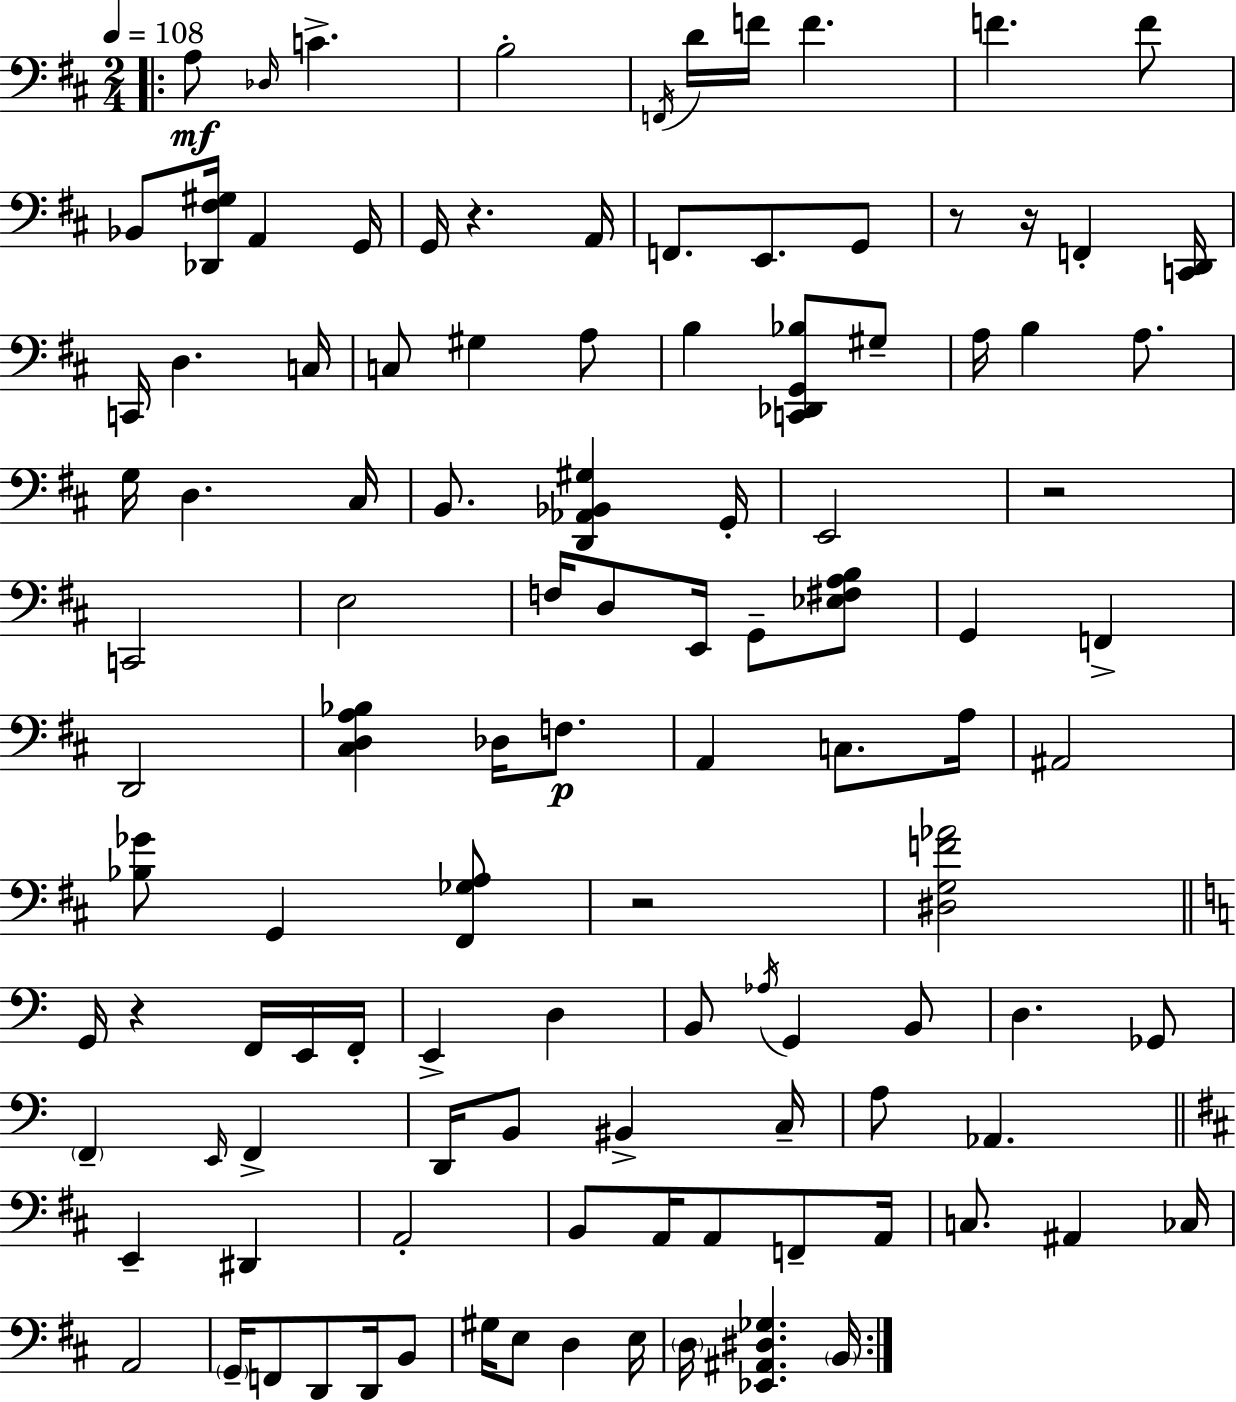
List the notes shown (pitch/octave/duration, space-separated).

A3/e {Db3/s} C4/q. B3/h {F2/s} D4/s F4/s F4/q. F4/q. F4/e Bb2/e [Db2,F#3,G#3]/s A2/q G2/s G2/s R/q. A2/s F2/e. E2/e. G2/e R/e R/s F2/q [C2,D2]/s C2/s D3/q. C3/s C3/e G#3/q A3/e B3/q [C2,Db2,G2,Bb3]/e G#3/e A3/s B3/q A3/e. G3/s D3/q. C#3/s B2/e. [D2,Ab2,Bb2,G#3]/q G2/s E2/h R/h C2/h E3/h F3/s D3/e E2/s G2/e [Eb3,F#3,A3,B3]/e G2/q F2/q D2/h [C#3,D3,A3,Bb3]/q Db3/s F3/e. A2/q C3/e. A3/s A#2/h [Bb3,Gb4]/e G2/q [F#2,Gb3,A3]/e R/h [D#3,G3,F4,Ab4]/h G2/s R/q F2/s E2/s F2/s E2/q D3/q B2/e {Ab3/s} G2/q B2/e D3/q. Gb2/e F2/q {E2/s} F2/q D2/s B2/e B#2/q C3/s A3/e Ab2/q. E2/q D#2/q A2/h B2/e A2/s A2/e F2/e A2/s C3/e. A#2/q Cb3/s A2/h G2/s F2/e D2/e D2/s B2/e G#3/s E3/e D3/q E3/s D3/s [Eb2,A#2,D#3,Gb3]/q. B2/s